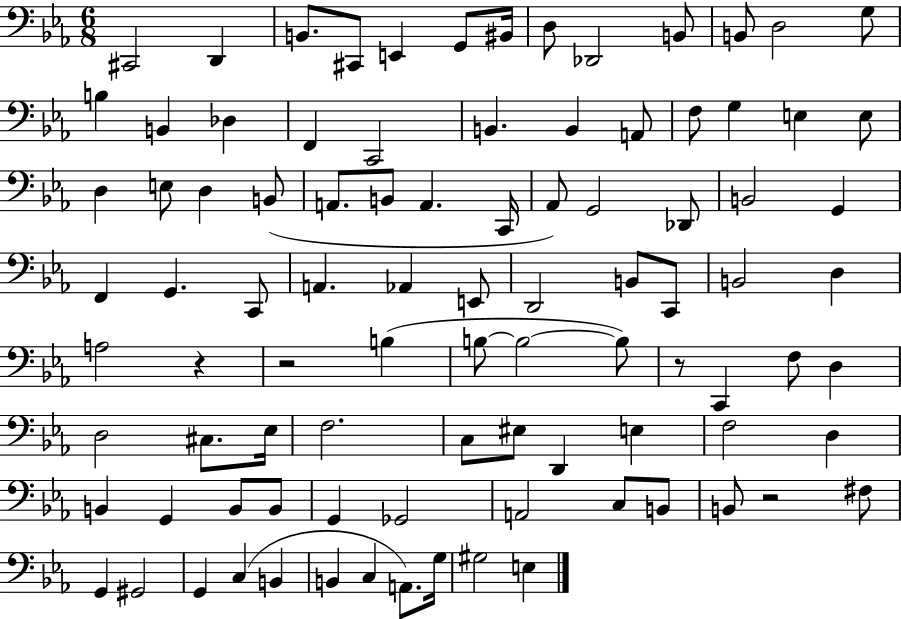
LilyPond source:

{
  \clef bass
  \numericTimeSignature
  \time 6/8
  \key ees \major
  cis,2 d,4 | b,8. cis,8 e,4 g,8 bis,16 | d8 des,2 b,8 | b,8 d2 g8 | \break b4 b,4 des4 | f,4 c,2 | b,4. b,4 a,8 | f8 g4 e4 e8 | \break d4 e8 d4 b,8( | a,8. b,8 a,4. c,16 | aes,8) g,2 des,8 | b,2 g,4 | \break f,4 g,4. c,8 | a,4. aes,4 e,8 | d,2 b,8 c,8 | b,2 d4 | \break a2 r4 | r2 b4( | b8~ b2~ b8) | r8 c,4 f8 d4 | \break d2 cis8. ees16 | f2. | c8 eis8 d,4 e4 | f2 d4 | \break b,4 g,4 b,8 b,8 | g,4 ges,2 | a,2 c8 b,8 | b,8 r2 fis8 | \break g,4 gis,2 | g,4 c4( b,4 | b,4 c4 a,8.) g16 | gis2 e4 | \break \bar "|."
}